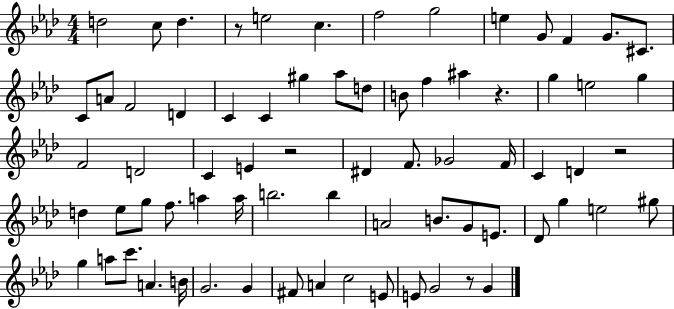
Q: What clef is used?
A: treble